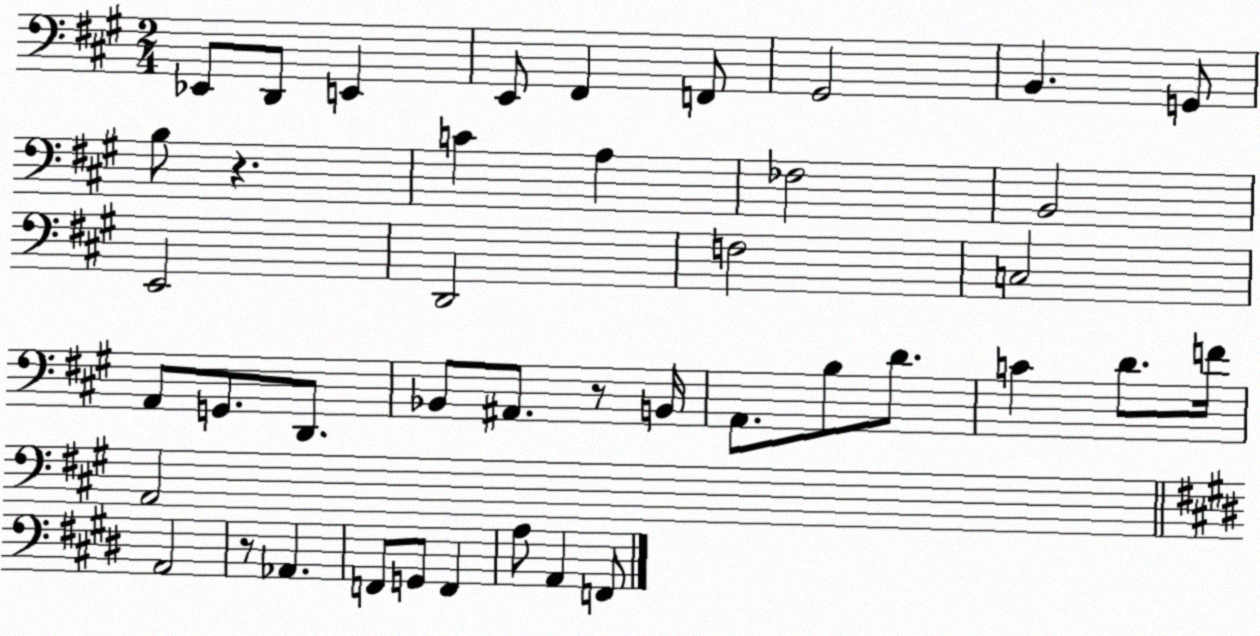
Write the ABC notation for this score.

X:1
T:
M:2/4
L:1/8
K:A clef=bass
_E,, D,, =E,,2 | E,, F,,2 =F,, | G,,4 | B,,3 =G,, |
B, z3 | =C2 A,2 | _F,4 | B,,4 |
E,,4 | D,,4 | =F,4 | =C,4 |
A,, =G,,3/2 D,,3/2 | _B,, ^A,,3/2 z =B,,/2 | A,,3/2 B, D3/2 | =C2 D3/2 =F/2 |
A,,4 ||
K:E clef=bass
A,,4 | z _A,,3 | =F,, =G,, =F,,2 | A, A,,2 =F,, |]